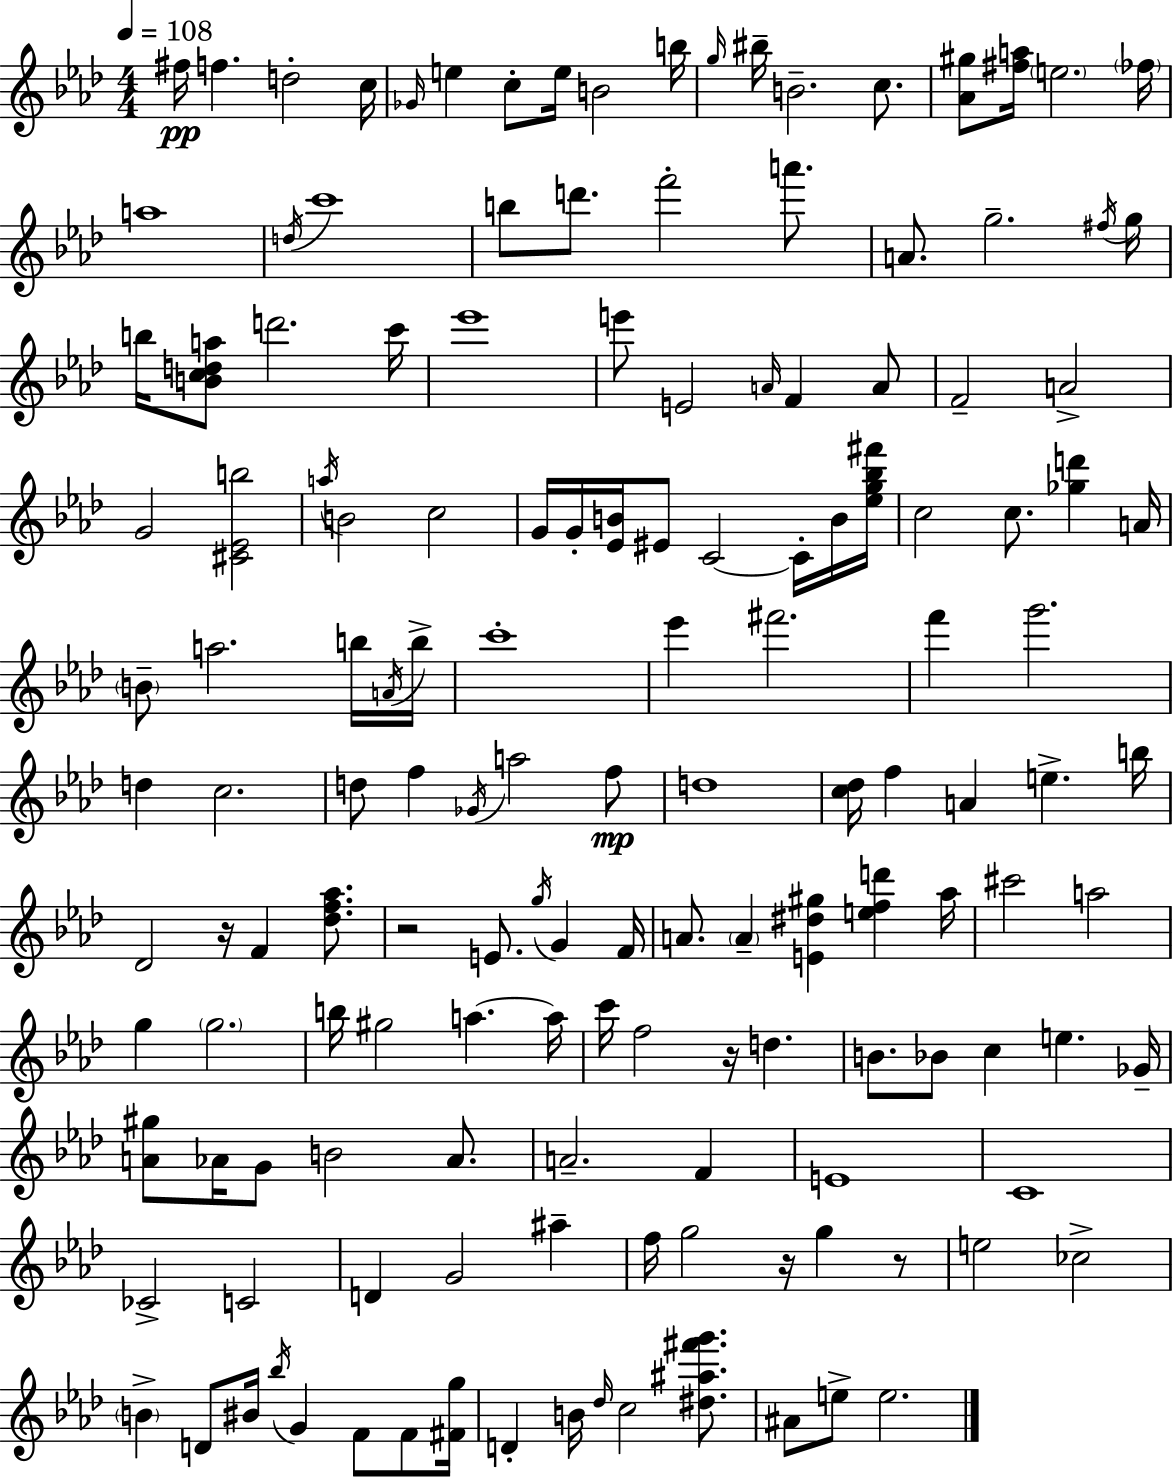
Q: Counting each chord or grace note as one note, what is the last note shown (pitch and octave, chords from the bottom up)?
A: E5